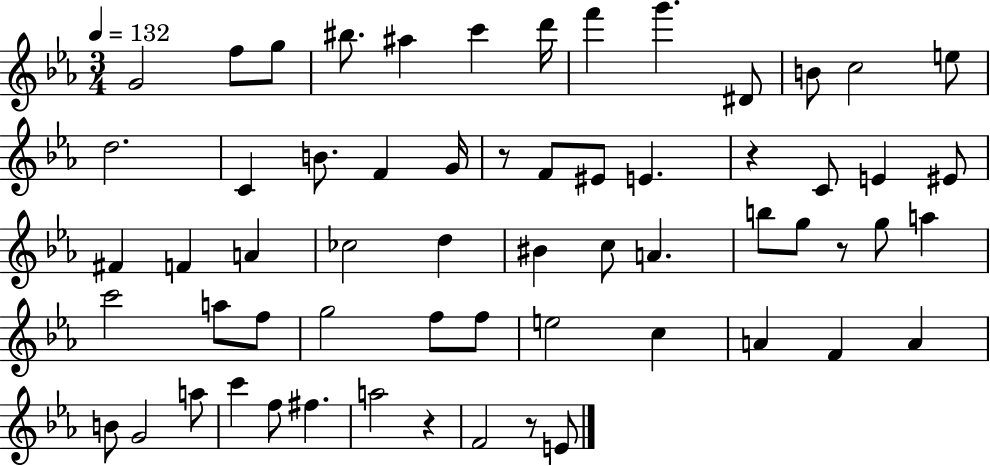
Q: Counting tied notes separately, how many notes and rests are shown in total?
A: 61